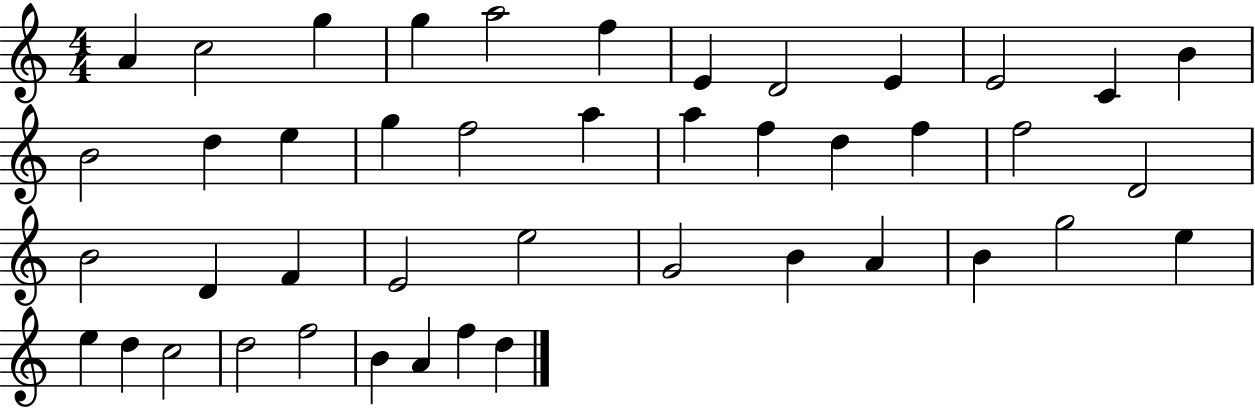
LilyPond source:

{
  \clef treble
  \numericTimeSignature
  \time 4/4
  \key c \major
  a'4 c''2 g''4 | g''4 a''2 f''4 | e'4 d'2 e'4 | e'2 c'4 b'4 | \break b'2 d''4 e''4 | g''4 f''2 a''4 | a''4 f''4 d''4 f''4 | f''2 d'2 | \break b'2 d'4 f'4 | e'2 e''2 | g'2 b'4 a'4 | b'4 g''2 e''4 | \break e''4 d''4 c''2 | d''2 f''2 | b'4 a'4 f''4 d''4 | \bar "|."
}